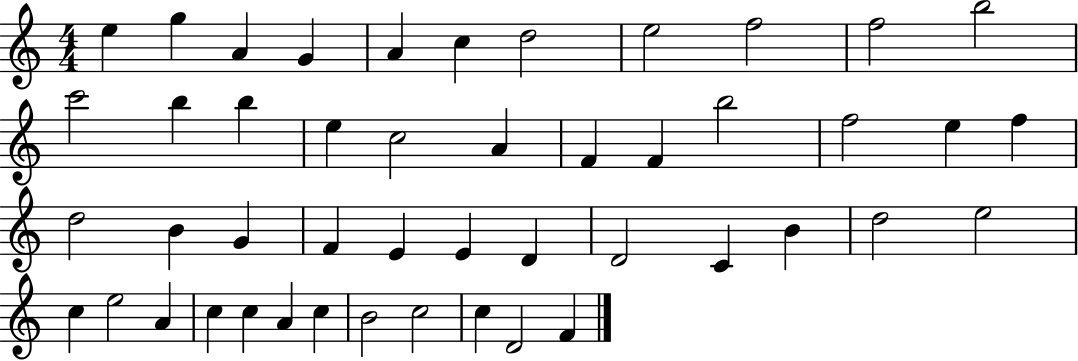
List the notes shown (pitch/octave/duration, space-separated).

E5/q G5/q A4/q G4/q A4/q C5/q D5/h E5/h F5/h F5/h B5/h C6/h B5/q B5/q E5/q C5/h A4/q F4/q F4/q B5/h F5/h E5/q F5/q D5/h B4/q G4/q F4/q E4/q E4/q D4/q D4/h C4/q B4/q D5/h E5/h C5/q E5/h A4/q C5/q C5/q A4/q C5/q B4/h C5/h C5/q D4/h F4/q